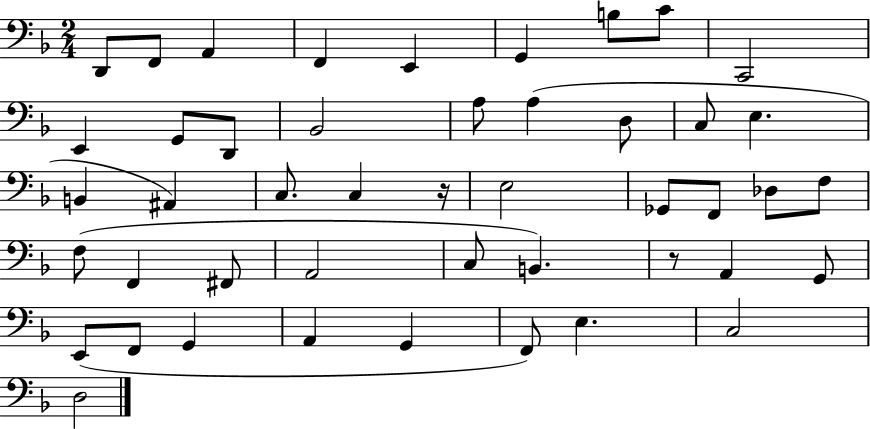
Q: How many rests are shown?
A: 2